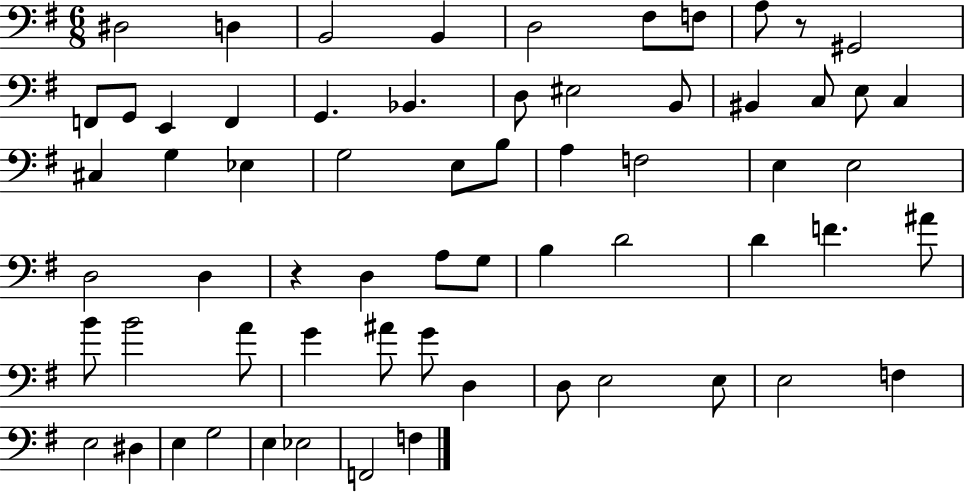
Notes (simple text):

D#3/h D3/q B2/h B2/q D3/h F#3/e F3/e A3/e R/e G#2/h F2/e G2/e E2/q F2/q G2/q. Bb2/q. D3/e E#3/h B2/e B#2/q C3/e E3/e C3/q C#3/q G3/q Eb3/q G3/h E3/e B3/e A3/q F3/h E3/q E3/h D3/h D3/q R/q D3/q A3/e G3/e B3/q D4/h D4/q F4/q. A#4/e B4/e B4/h A4/e G4/q A#4/e G4/e D3/q D3/e E3/h E3/e E3/h F3/q E3/h D#3/q E3/q G3/h E3/q Eb3/h F2/h F3/q